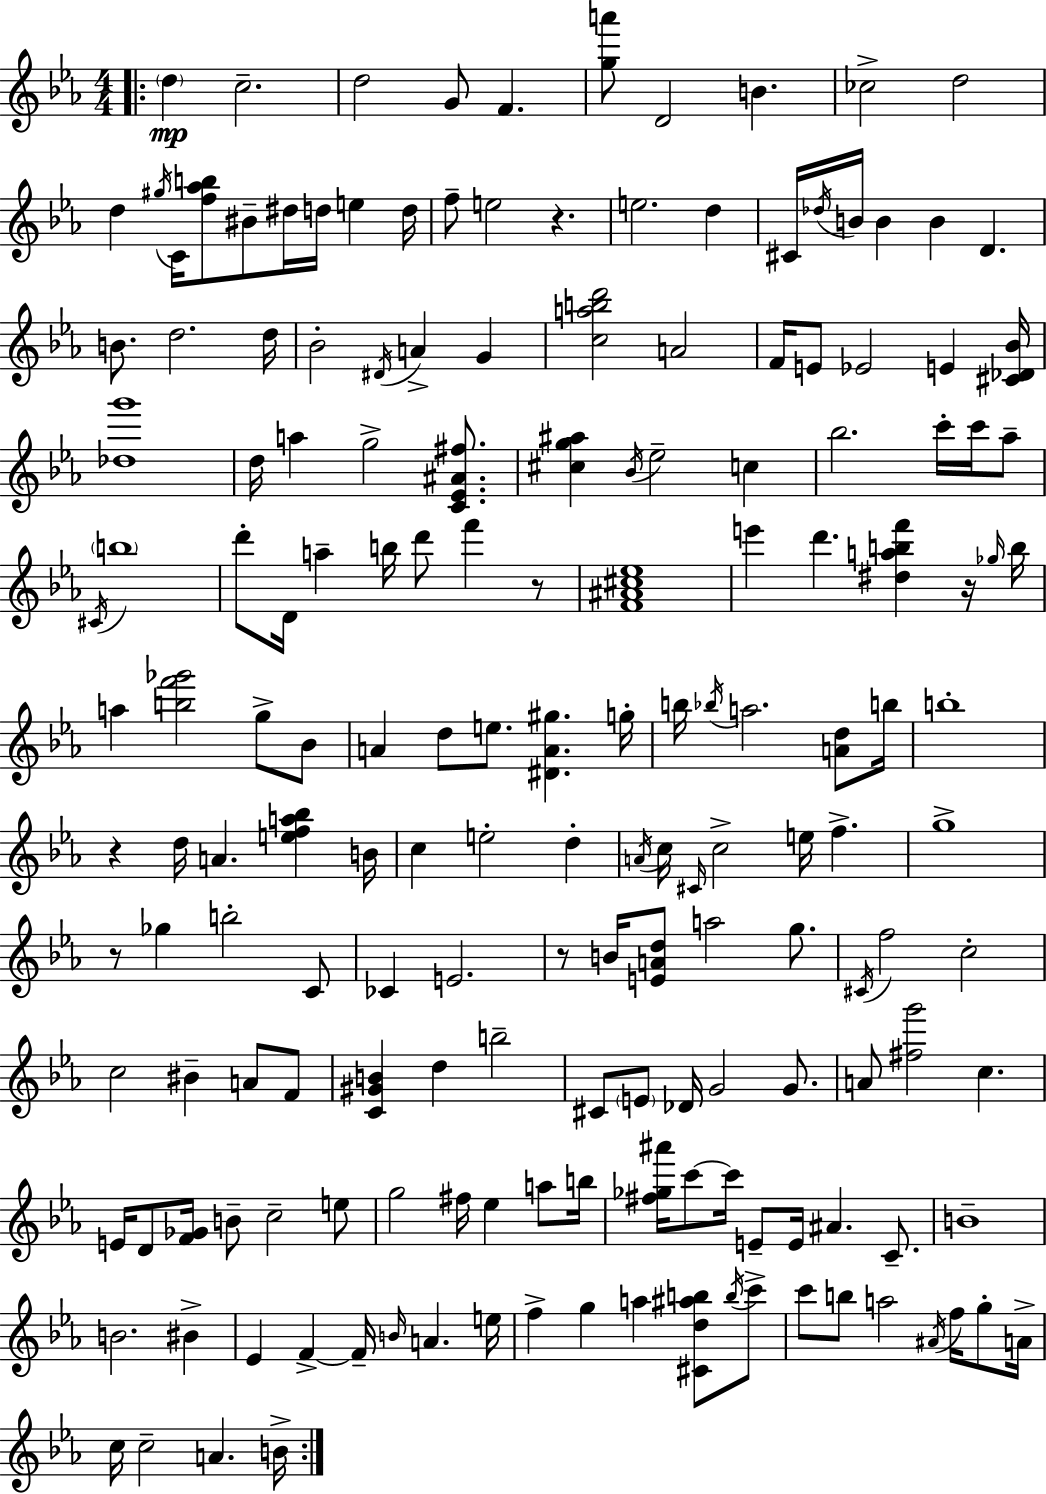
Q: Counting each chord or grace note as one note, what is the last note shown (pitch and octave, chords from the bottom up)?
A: B4